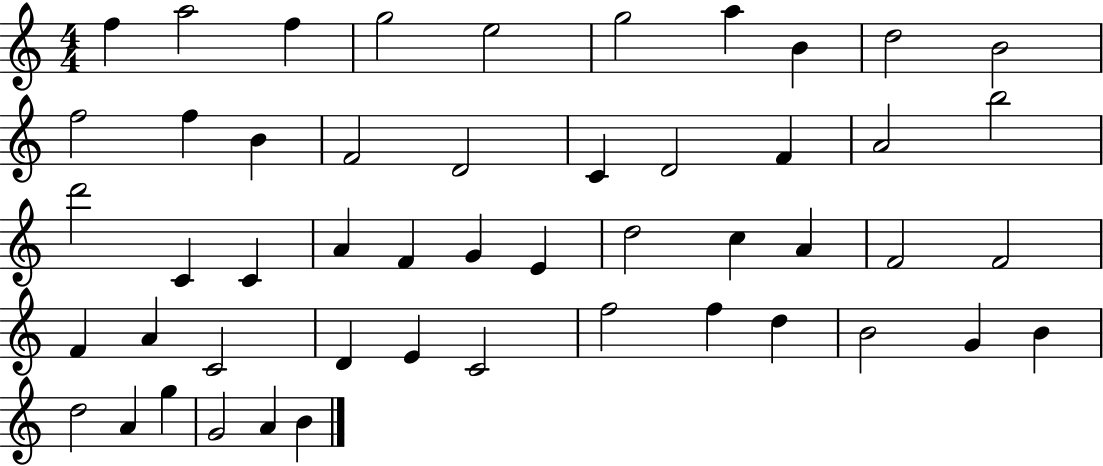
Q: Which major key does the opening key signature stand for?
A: C major